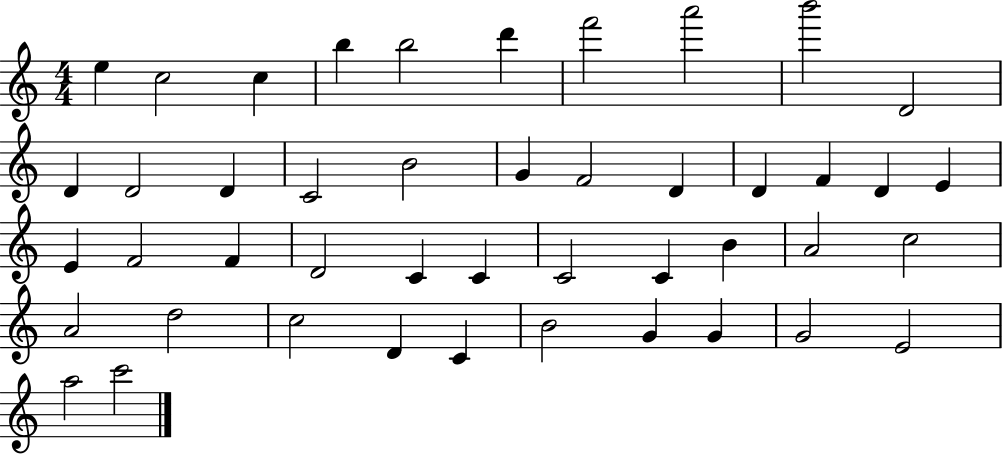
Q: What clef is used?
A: treble